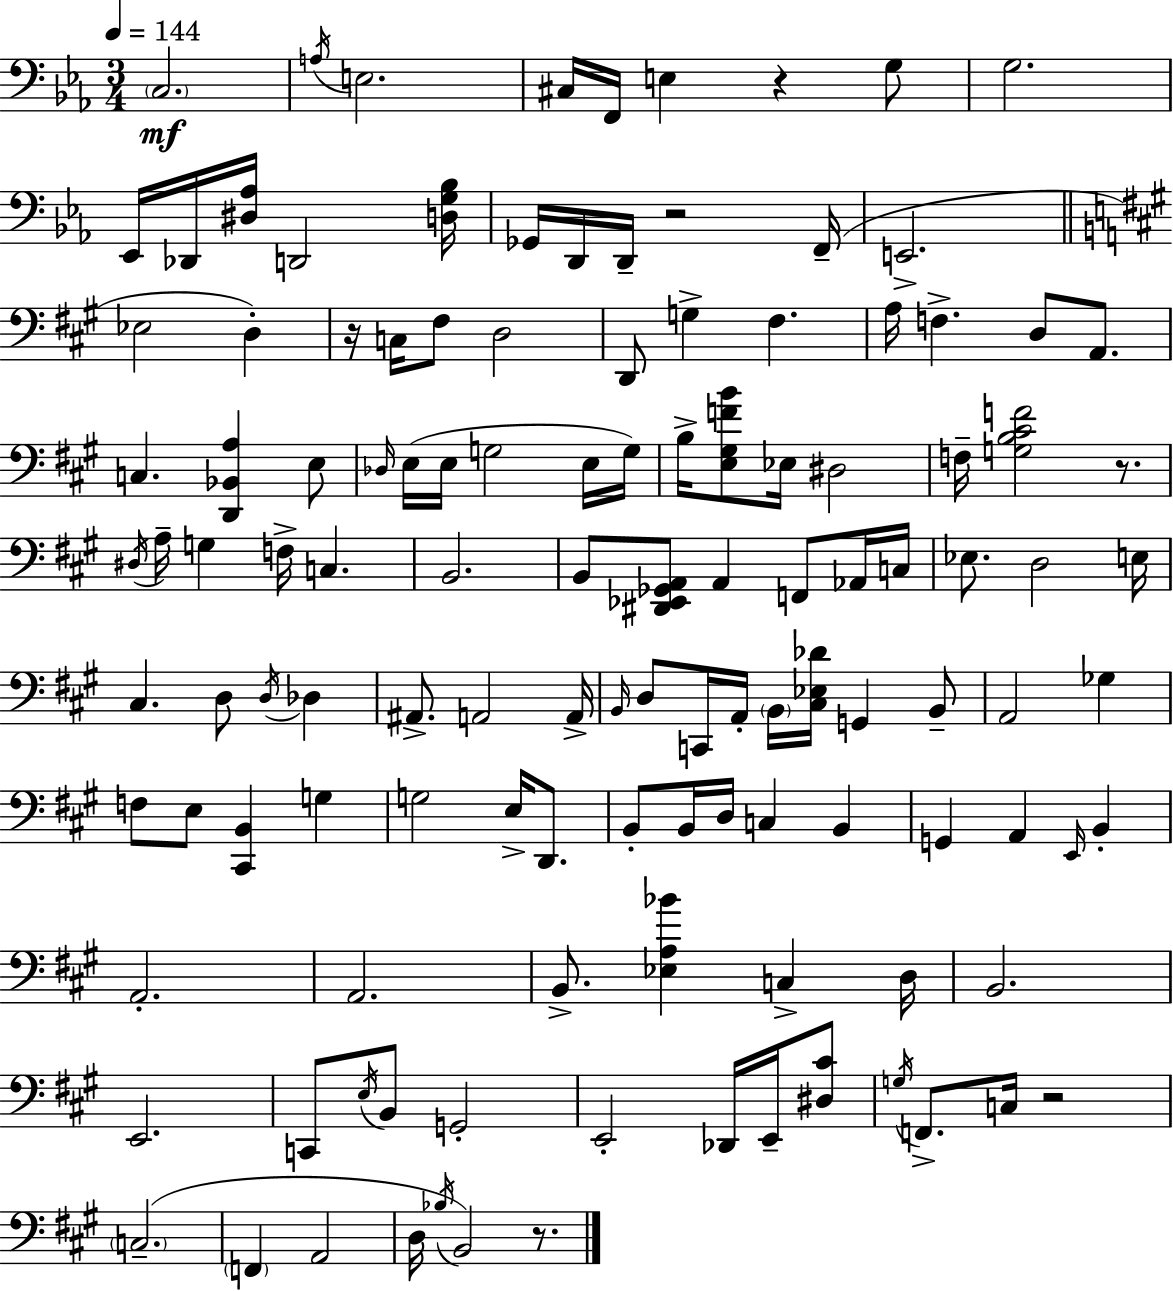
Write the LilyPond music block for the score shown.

{
  \clef bass
  \numericTimeSignature
  \time 3/4
  \key c \minor
  \tempo 4 = 144
  \parenthesize c2.\mf | \acciaccatura { a16 } e2. | cis16 f,16 e4 r4 g8 | g2. | \break ees,16 des,16 <dis aes>16 d,2 <d g bes>16 | ges,16 d,16 d,16-- r2 f,16--( | e,2.-> | \bar "||" \break \key a \major ees2 d4-.) | r16 c16 fis8 d2 | d,8 g4-> fis4. | a16 f4.-> d8 a,8. | \break c4. <d, bes, a>4 e8 | \grace { des16 }( e16 e16 g2 e16 g16) | b16-> <e gis f' b'>8 ees16 dis2 | f16-- <g b cis' f'>2 r8. | \break \acciaccatura { dis16 } a16-- g4 f16-> c4. | b,2. | b,8 <dis, ees, ges, a,>8 a,4 f,8 aes,16 c16 | ees8. d2 e16 | \break cis4. d8 \acciaccatura { d16 } des4 | ais,8.-> a,2 a,16-> | \grace { b,16 } d8 c,16 a,16-. \parenthesize b,16 <cis ees des'>16 g,4 b,8-- | a,2 ges4 | \break f8 e8 <cis, b,>4 g4 | g2 e16-> d,8. | b,8-. b,16 d16 c4 b,4 | g,4 a,4 \grace { e,16 } b,4-. | \break a,2.-. | a,2. | b,8.-> <ees a bes'>4 c4-> d16 | b,2. | \break e,2. | c,8 \acciaccatura { e16 } b,8 g,2-. | e,2-. des,16 e,16-- <dis cis'>8 | \acciaccatura { g16 } f,8.-> c16 r2 | \break \parenthesize c2.--( | \parenthesize f,4 a,2 | d16 \acciaccatura { bes16 } b,2) r8. | \bar "|."
}